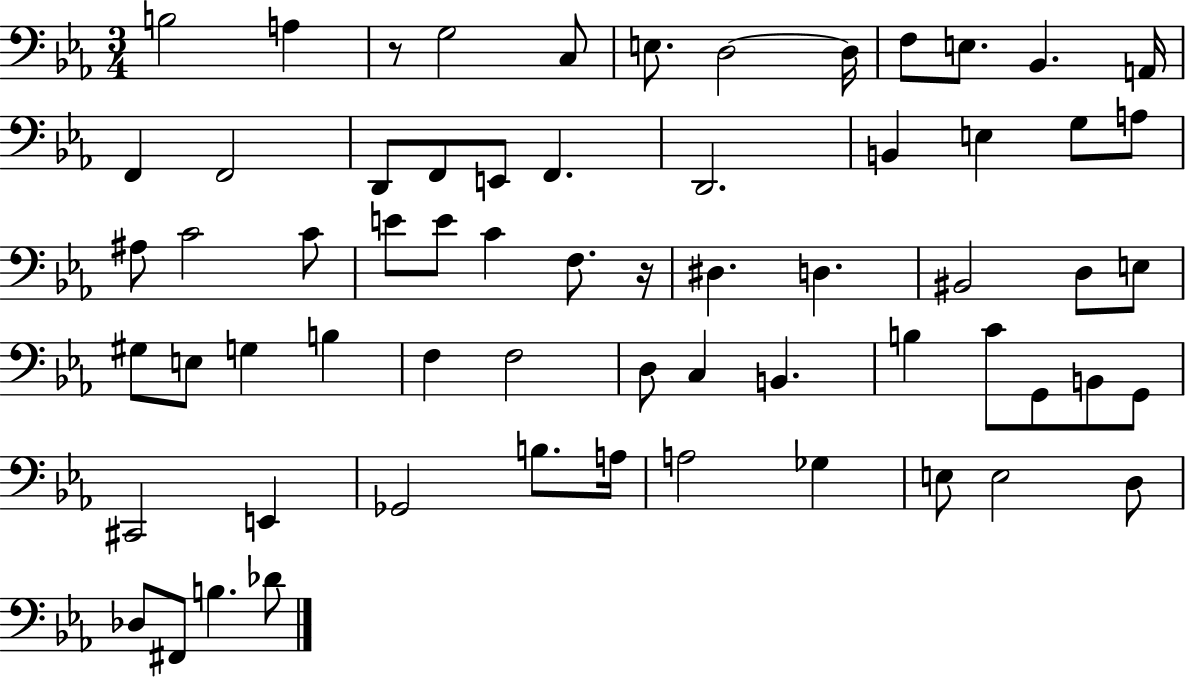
{
  \clef bass
  \numericTimeSignature
  \time 3/4
  \key ees \major
  b2 a4 | r8 g2 c8 | e8. d2~ d16 | f8 e8. bes,4. a,16 | \break f,4 f,2 | d,8 f,8 e,8 f,4. | d,2. | b,4 e4 g8 a8 | \break ais8 c'2 c'8 | e'8 e'8 c'4 f8. r16 | dis4. d4. | bis,2 d8 e8 | \break gis8 e8 g4 b4 | f4 f2 | d8 c4 b,4. | b4 c'8 g,8 b,8 g,8 | \break cis,2 e,4 | ges,2 b8. a16 | a2 ges4 | e8 e2 d8 | \break des8 fis,8 b4. des'8 | \bar "|."
}